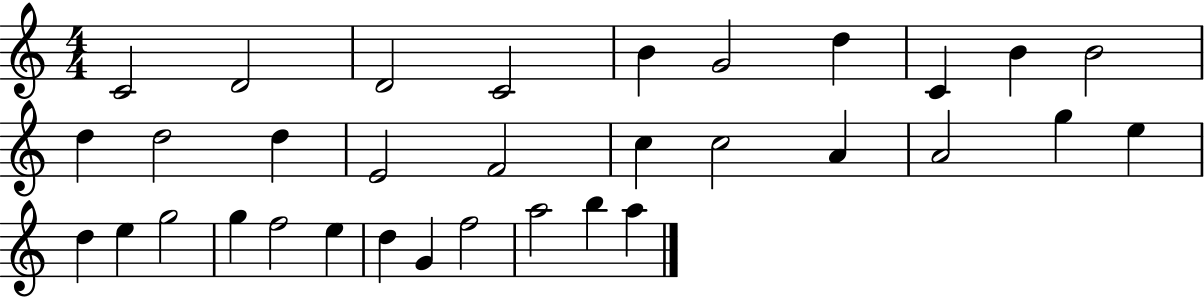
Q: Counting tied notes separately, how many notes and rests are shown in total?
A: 33